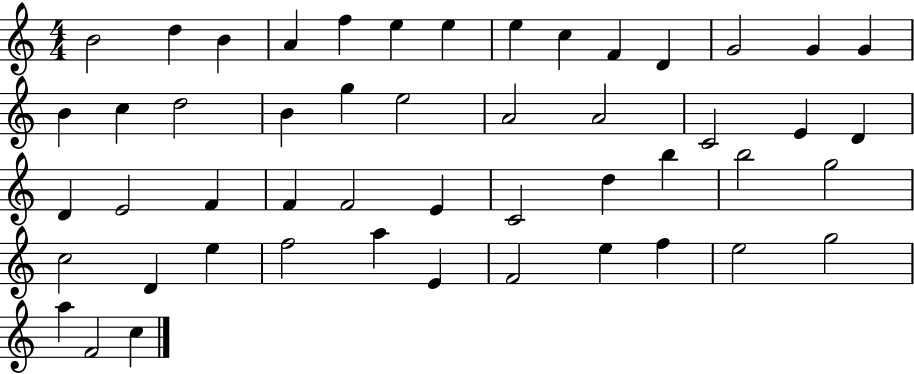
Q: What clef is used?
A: treble